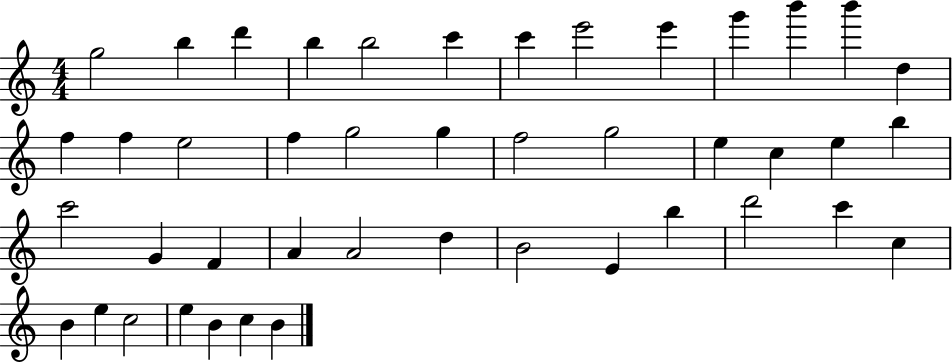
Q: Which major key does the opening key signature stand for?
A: C major